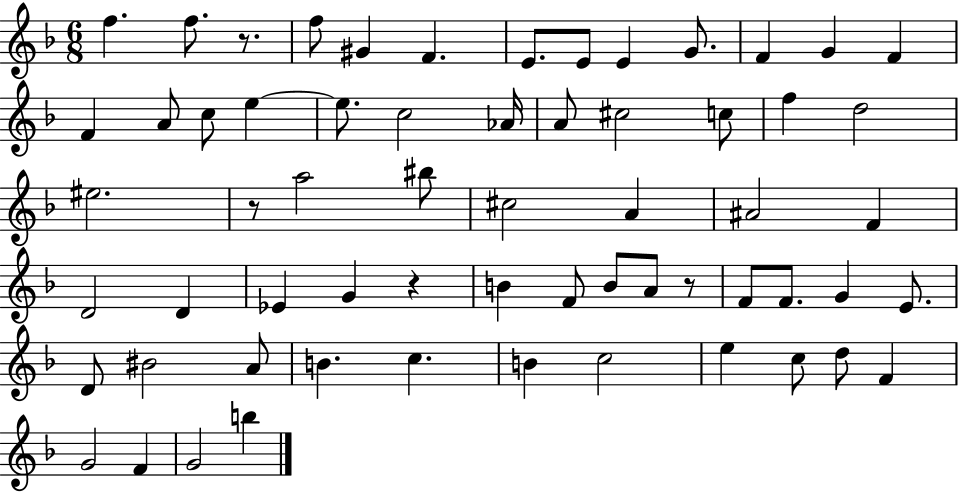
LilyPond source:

{
  \clef treble
  \numericTimeSignature
  \time 6/8
  \key f \major
  f''4. f''8. r8. | f''8 gis'4 f'4. | e'8. e'8 e'4 g'8. | f'4 g'4 f'4 | \break f'4 a'8 c''8 e''4~ | e''8. c''2 aes'16 | a'8 cis''2 c''8 | f''4 d''2 | \break eis''2. | r8 a''2 bis''8 | cis''2 a'4 | ais'2 f'4 | \break d'2 d'4 | ees'4 g'4 r4 | b'4 f'8 b'8 a'8 r8 | f'8 f'8. g'4 e'8. | \break d'8 bis'2 a'8 | b'4. c''4. | b'4 c''2 | e''4 c''8 d''8 f'4 | \break g'2 f'4 | g'2 b''4 | \bar "|."
}